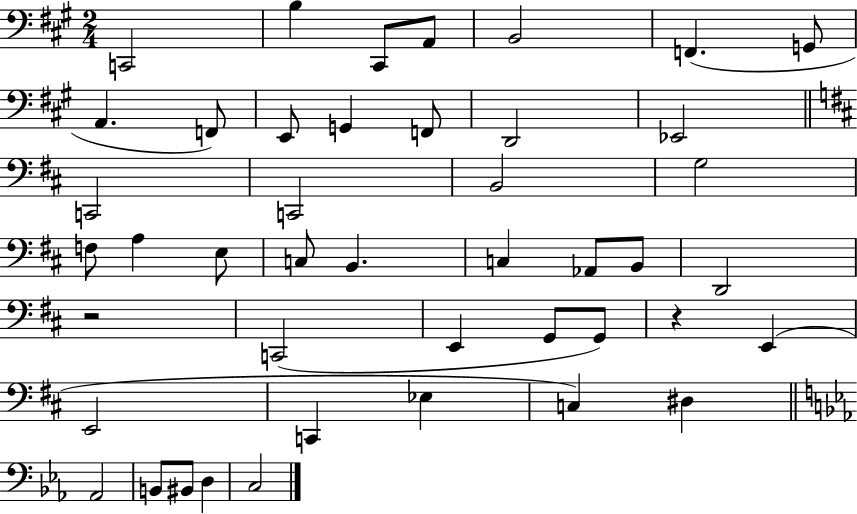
C2/h B3/q C#2/e A2/e B2/h F2/q. G2/e A2/q. F2/e E2/e G2/q F2/e D2/h Eb2/h C2/h C2/h B2/h G3/h F3/e A3/q E3/e C3/e B2/q. C3/q Ab2/e B2/e D2/h R/h C2/h E2/q G2/e G2/e R/q E2/q E2/h C2/q Eb3/q C3/q D#3/q Ab2/h B2/e B#2/e D3/q C3/h